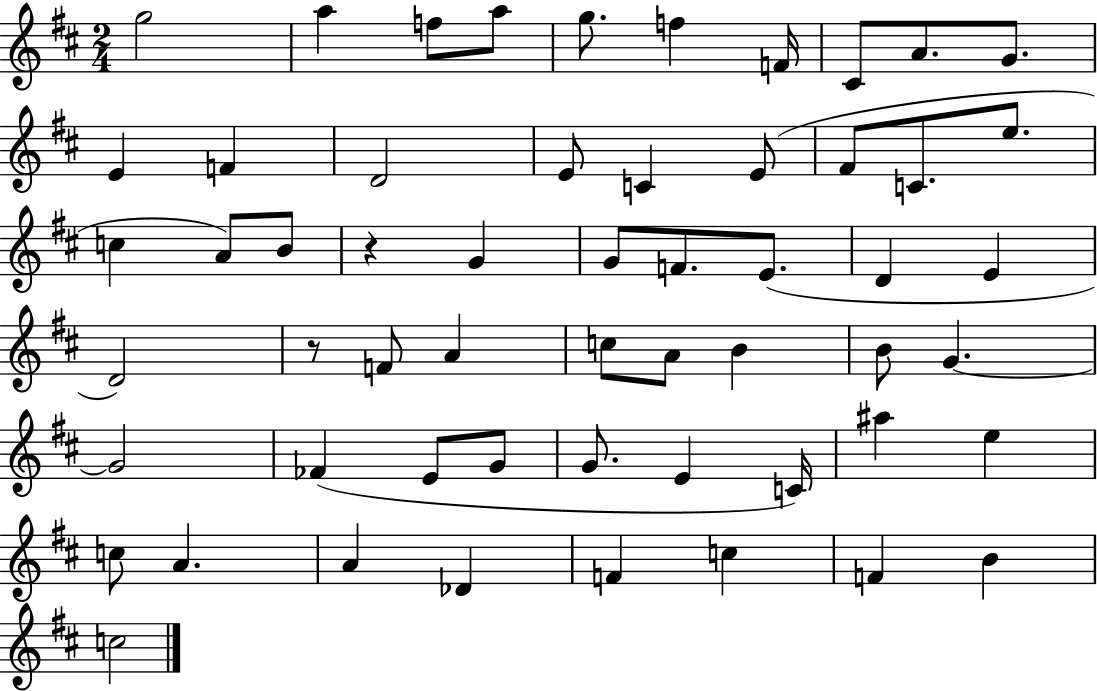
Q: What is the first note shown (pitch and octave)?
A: G5